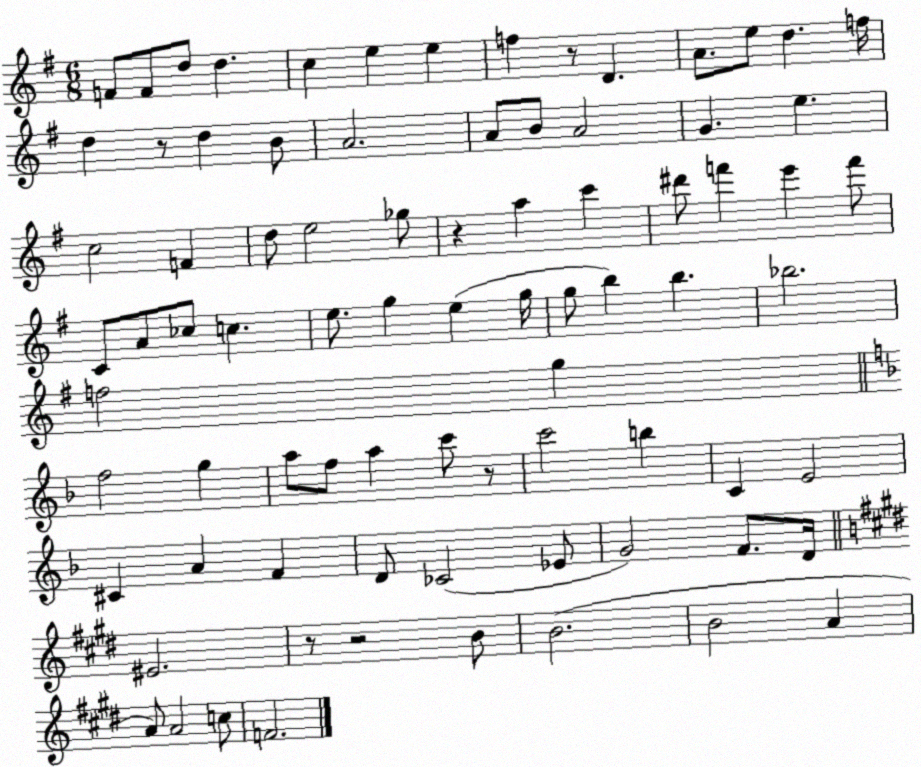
X:1
T:
M:6/8
L:1/8
K:G
=F =F d d3 | c2 e2 e2 | =f2 z D3 | A3/2 e d3 =f/2 |
d2 z d2 B | A6 | A B A4 | G3 e3 |
c4 =F2 | d e4 _g | z2 a2 c'2 | ^d' =f'2 e'2 =f' |
C A _c =c3 | e3/2 g2 (e2 g/2 | g b2) b3 | _b6 |
=f4 g2 ||
K:F
f4 g2 | a f a2 c' z | c'4 =b2 | C2 E4 |
^C2 A2 F2 | D (_C4 _E | G4) F3/2 D/2 ||
K:E
^E6 | z z4 B | (B6 | B4 A2 |
A) A4 =c | =F6 |]